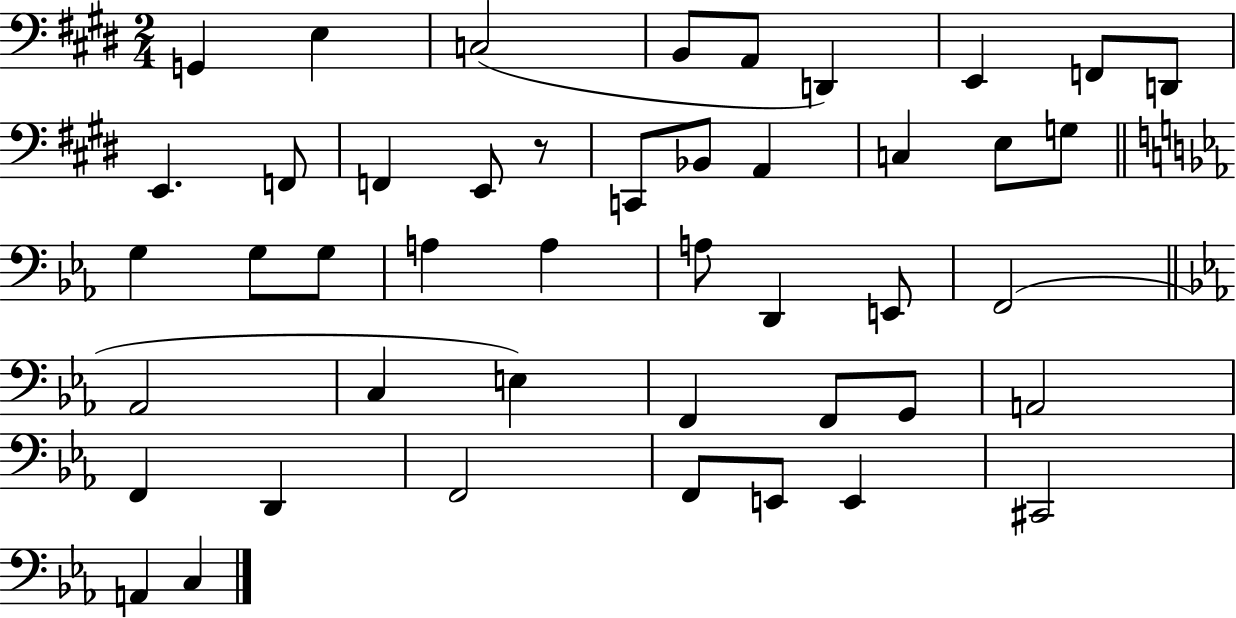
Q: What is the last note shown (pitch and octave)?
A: C3